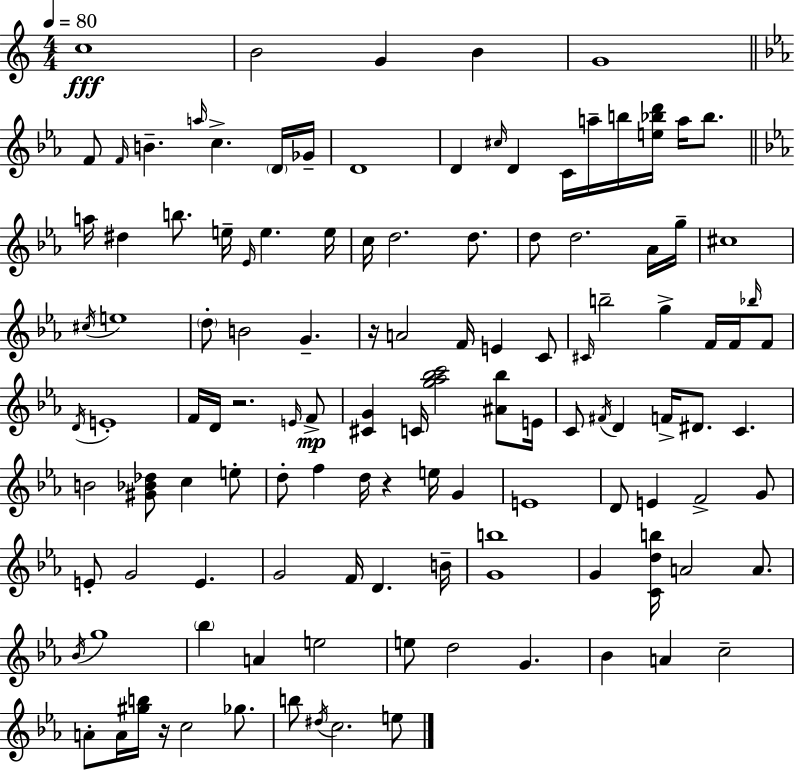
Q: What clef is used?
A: treble